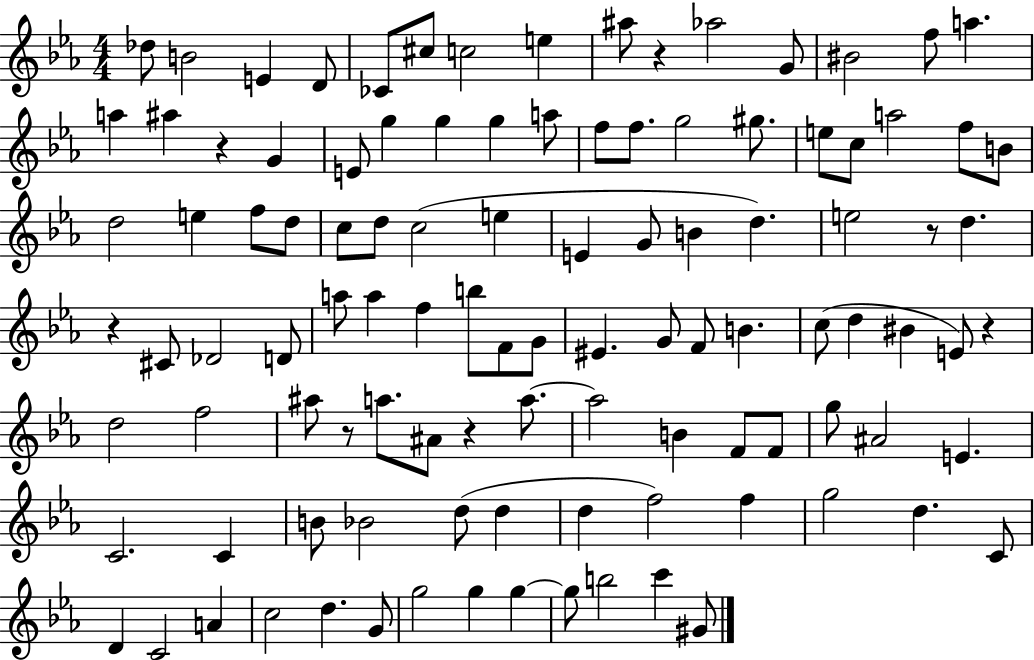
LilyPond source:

{
  \clef treble
  \numericTimeSignature
  \time 4/4
  \key ees \major
  des''8 b'2 e'4 d'8 | ces'8 cis''8 c''2 e''4 | ais''8 r4 aes''2 g'8 | bis'2 f''8 a''4. | \break a''4 ais''4 r4 g'4 | e'8 g''4 g''4 g''4 a''8 | f''8 f''8. g''2 gis''8. | e''8 c''8 a''2 f''8 b'8 | \break d''2 e''4 f''8 d''8 | c''8 d''8 c''2( e''4 | e'4 g'8 b'4 d''4.) | e''2 r8 d''4. | \break r4 cis'8 des'2 d'8 | a''8 a''4 f''4 b''8 f'8 g'8 | eis'4. g'8 f'8 b'4. | c''8( d''4 bis'4 e'8) r4 | \break d''2 f''2 | ais''8 r8 a''8. ais'8 r4 a''8.~ | a''2 b'4 f'8 f'8 | g''8 ais'2 e'4. | \break c'2. c'4 | b'8 bes'2 d''8( d''4 | d''4 f''2) f''4 | g''2 d''4. c'8 | \break d'4 c'2 a'4 | c''2 d''4. g'8 | g''2 g''4 g''4~ | g''8 b''2 c'''4 gis'8 | \break \bar "|."
}